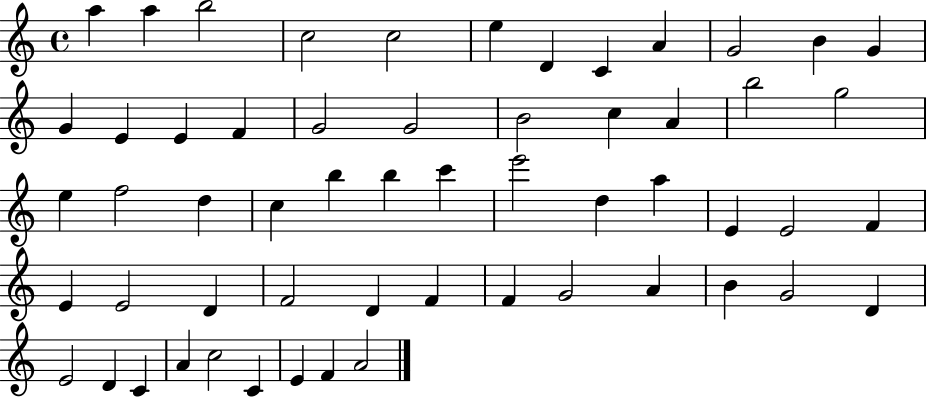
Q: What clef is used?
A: treble